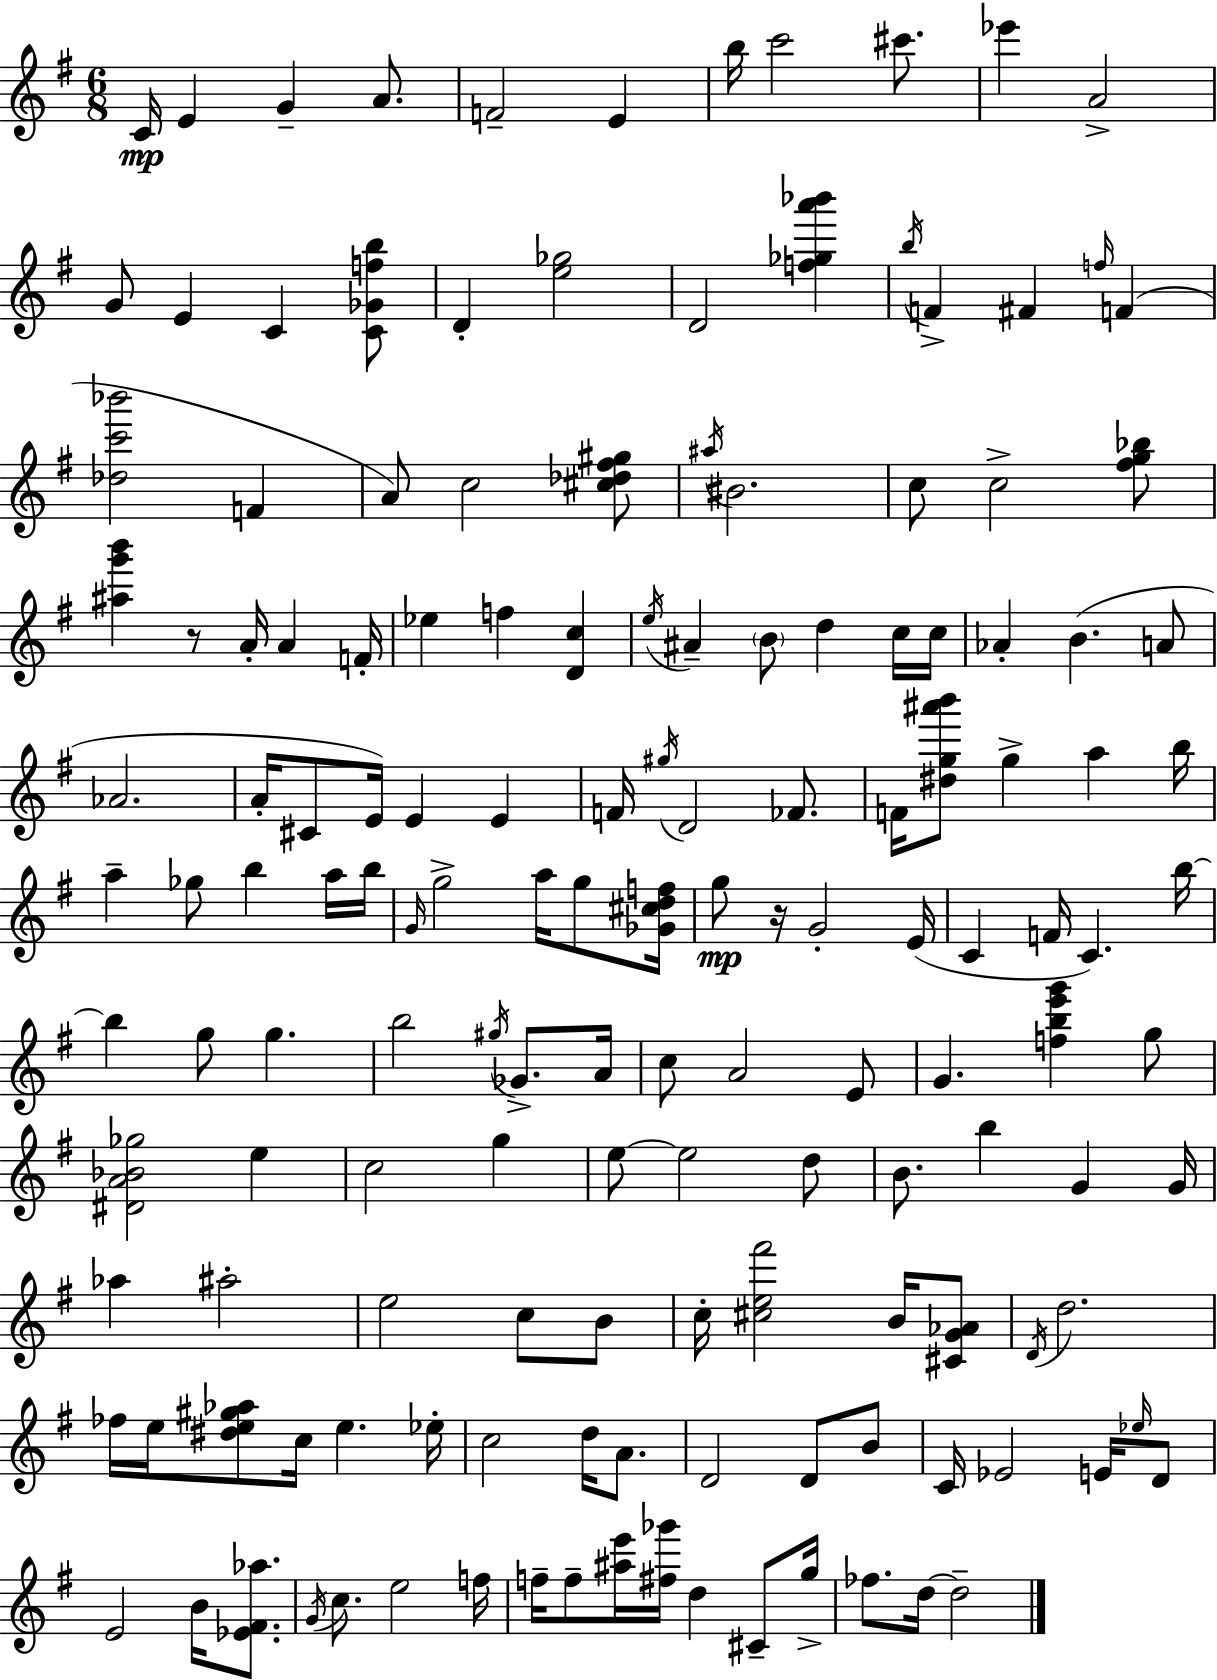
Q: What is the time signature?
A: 6/8